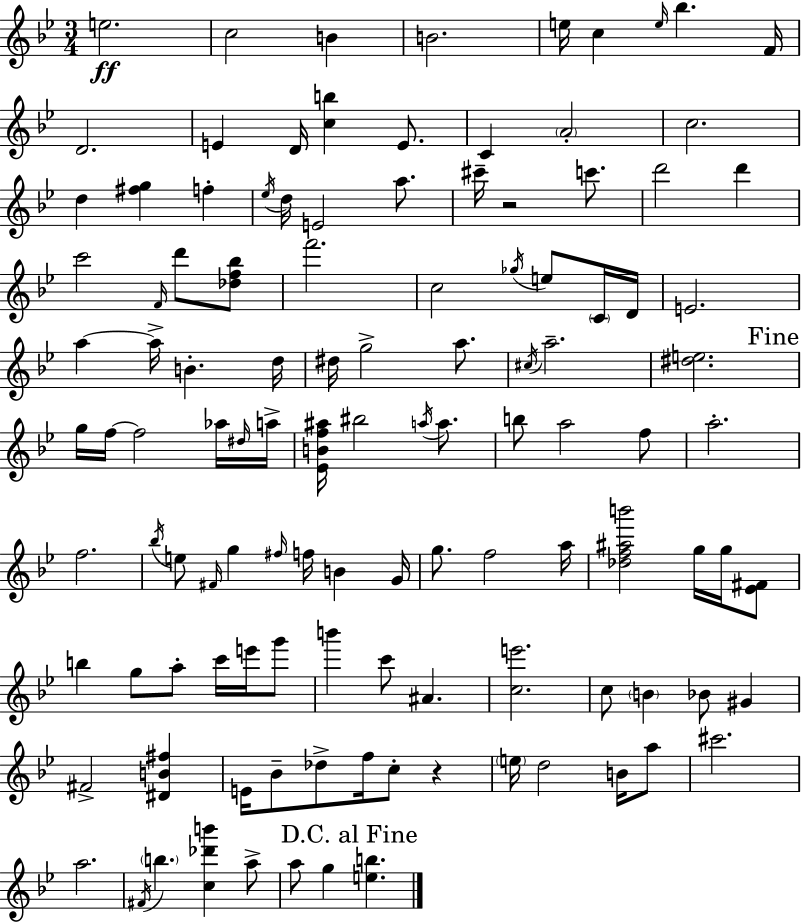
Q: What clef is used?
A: treble